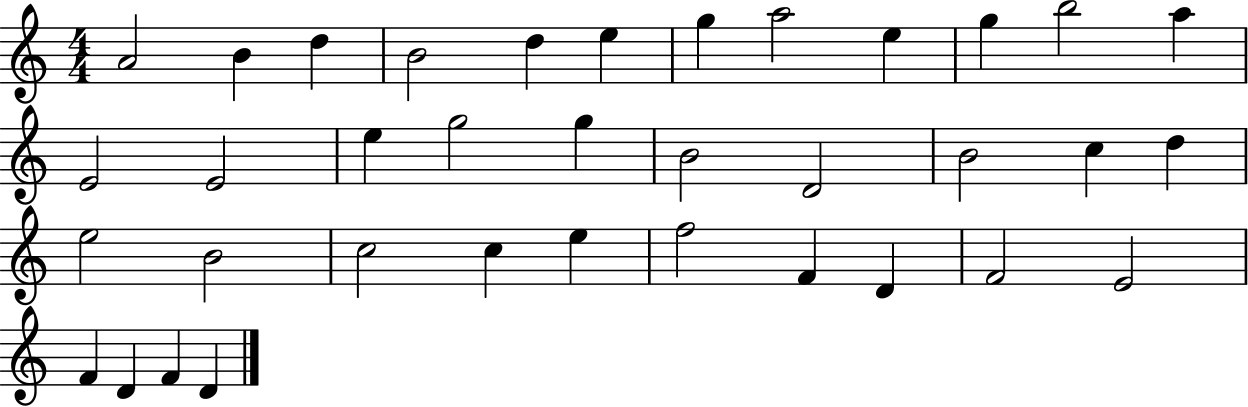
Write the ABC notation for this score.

X:1
T:
M:4/4
L:1/8
K:C
A4 B2 d2 | B4 d2 e2 | g2 a4 e2 | g2 b4 a2 |
E4 E4 | e2 g4 g2 | B4 D4 | B4 c2 d2 |
e4 B4 | c4 c2 e2 | f4 F2 D2 | F4 E4 |
F2 D2 F2 D2 |]